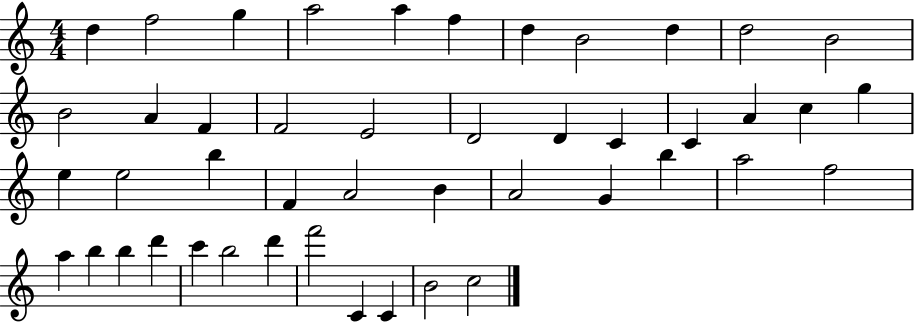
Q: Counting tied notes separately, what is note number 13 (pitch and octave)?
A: A4